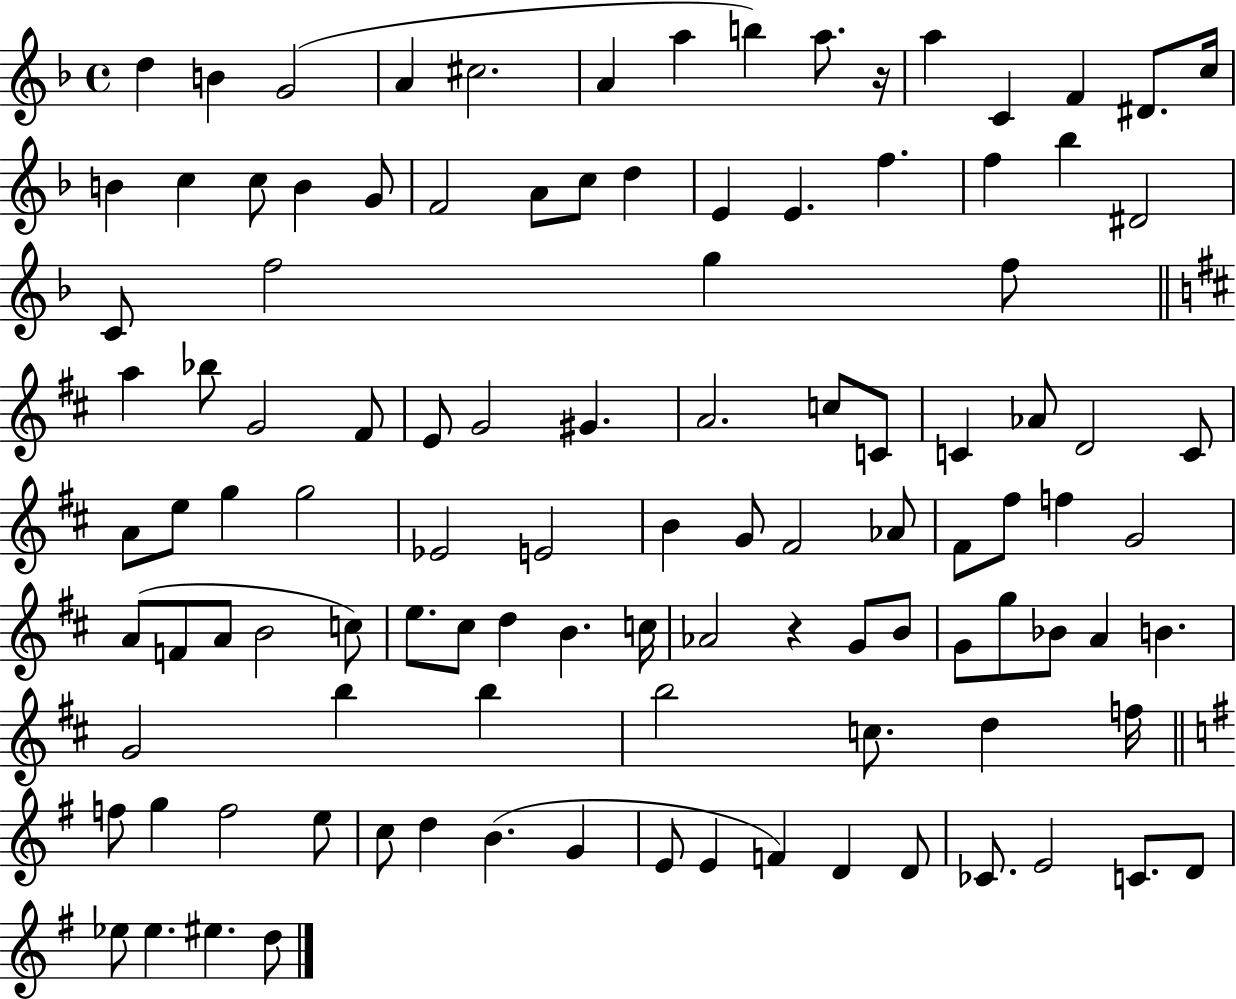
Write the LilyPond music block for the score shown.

{
  \clef treble
  \time 4/4
  \defaultTimeSignature
  \key f \major
  d''4 b'4 g'2( | a'4 cis''2. | a'4 a''4 b''4) a''8. r16 | a''4 c'4 f'4 dis'8. c''16 | \break b'4 c''4 c''8 b'4 g'8 | f'2 a'8 c''8 d''4 | e'4 e'4. f''4. | f''4 bes''4 dis'2 | \break c'8 f''2 g''4 f''8 | \bar "||" \break \key b \minor a''4 bes''8 g'2 fis'8 | e'8 g'2 gis'4. | a'2. c''8 c'8 | c'4 aes'8 d'2 c'8 | \break a'8 e''8 g''4 g''2 | ees'2 e'2 | b'4 g'8 fis'2 aes'8 | fis'8 fis''8 f''4 g'2 | \break a'8( f'8 a'8 b'2 c''8) | e''8. cis''8 d''4 b'4. c''16 | aes'2 r4 g'8 b'8 | g'8 g''8 bes'8 a'4 b'4. | \break g'2 b''4 b''4 | b''2 c''8. d''4 f''16 | \bar "||" \break \key g \major f''8 g''4 f''2 e''8 | c''8 d''4 b'4.( g'4 | e'8 e'4 f'4) d'4 d'8 | ces'8. e'2 c'8. d'8 | \break ees''8 ees''4. eis''4. d''8 | \bar "|."
}